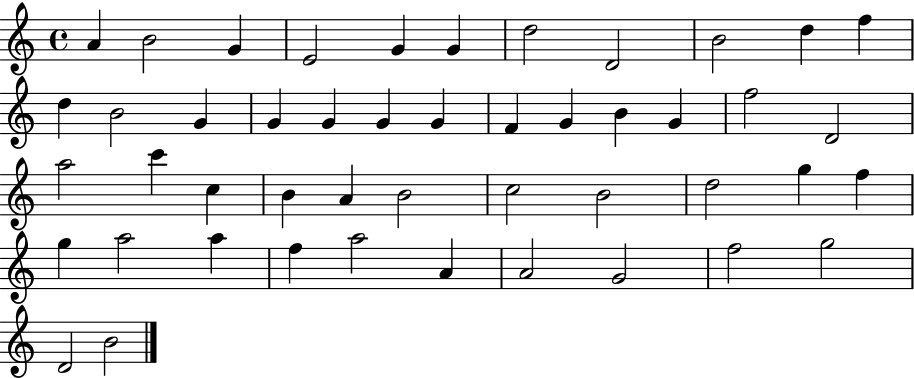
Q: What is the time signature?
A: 4/4